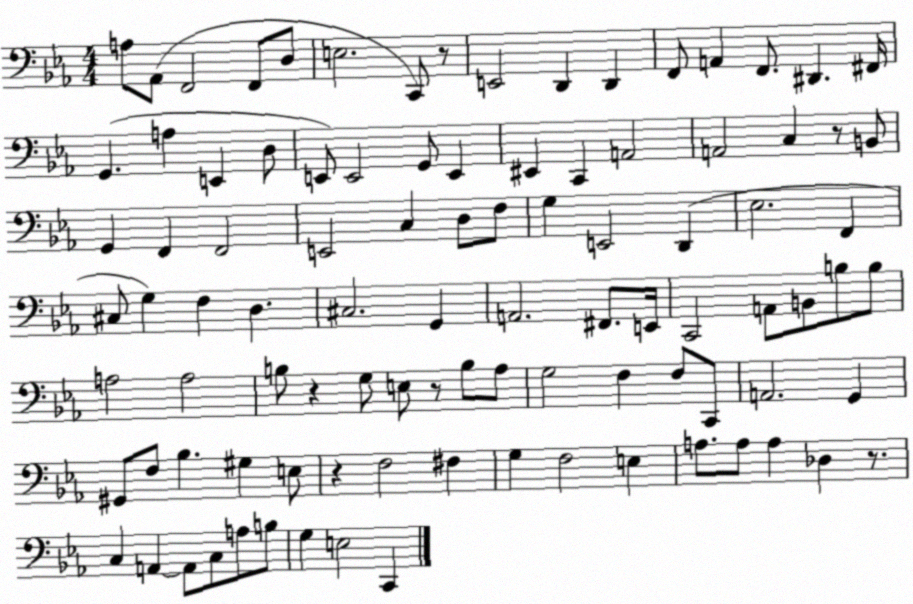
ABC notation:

X:1
T:
M:4/4
L:1/8
K:Eb clef=bass
=A, (_A,, F,,4 F,, D, | =E,6 C,,) z | =E,,4 D,,2 D,,2 | F,, =A,,2 F,,3/2 ^D,,3 ^F,,/2 |
(G,,3 =A,2 =E,,2 D, | =E,,) =E,,4 G,, =E,,2 | ^E,,2 C,,2 =A,,4 | =A,,4 C,2 z =B,, |
G,,2 F,,2 F,,4 | =E,,4 C,2 D, F, | G,2 =E,,4 (D,,2 | E,6 F,,2 |
^C, G,2) F,2 D,3 | ^C,6 G,,2 | =A,,6 ^F,,3/2 =E,,/2 | C,,4 =A,, =B,, =B, =B, |
=A,4 =A,4 | =B, z2 G, =E, z =B, A, | G,4 F,2 F, C,, | =A,,6 G,,2 |
^G,, F, B,3 ^G,2 =E, | z2 F,4 ^F,2 | G,2 F,4 =E,2 | =A,3/2 =A, =A,2 _D,2 z3/2 |
C,2 =A,,2- =A,, C, =A, =B, | G,2 =E,4 C,,2 |]